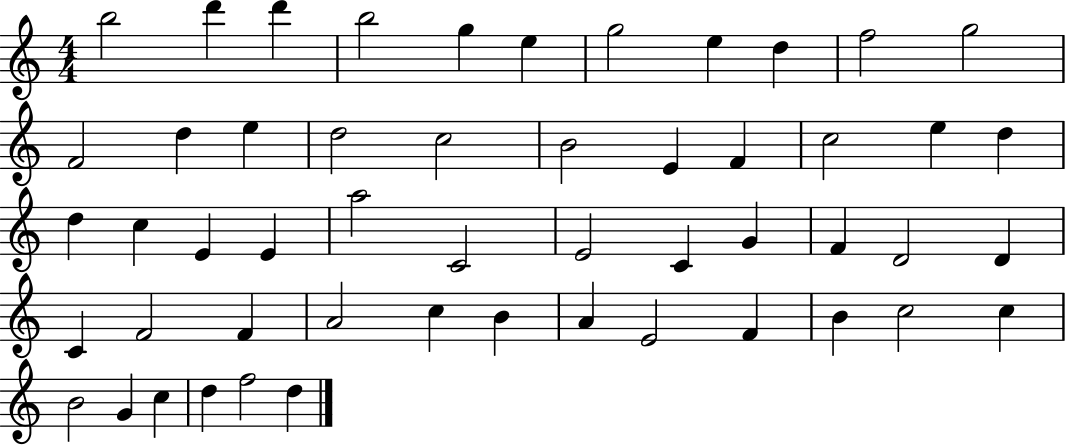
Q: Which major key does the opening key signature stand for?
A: C major